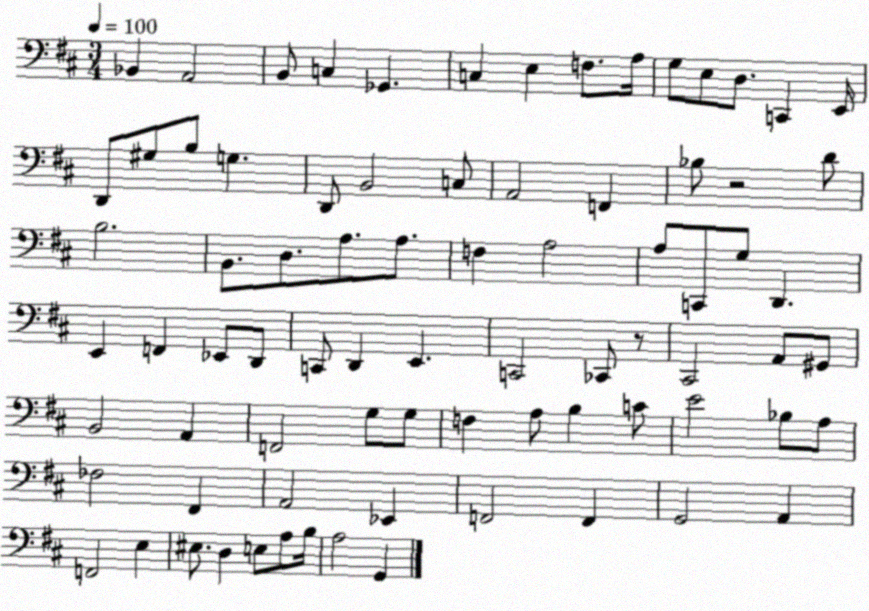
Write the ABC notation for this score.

X:1
T:
M:3/4
L:1/8
Q:1/4=100
K:D clef=bass
_B,,2 A,,4 | B,, =C,2 _G,,3 | =C,2 E,2 =F,3/2 A,/2 | G, E, D,3/2 =C,,2 E,,/2 |
D,, ^G, B, =G,3 | D,, B,,4 =C, | A,,4 =F,,2 | _B, z4 D |
B,6 | B,,3/2 D,3/2 A,3/2 A,3/2 | =F,2 A,4 | A, =C,, G, D,,3 |
E,,2 =F,,2 _E,, D,, | =C,, D,,2 E,,3 | =C,,4 _C,, z | C,,4 A,, ^G,, |
B,,4 A,,2 | =F,,4 G, G, | =F,2 A, B,2 =C | E4 _B, A, |
_F,4 ^F,,2 | A,,4 _E,,2 | =F,,4 =F,,2 | G,,4 A,,2 |
=F,,4 E,2 | ^E,3/2 D,2 =E, A, B,/2 | A,4 G,,2 |]